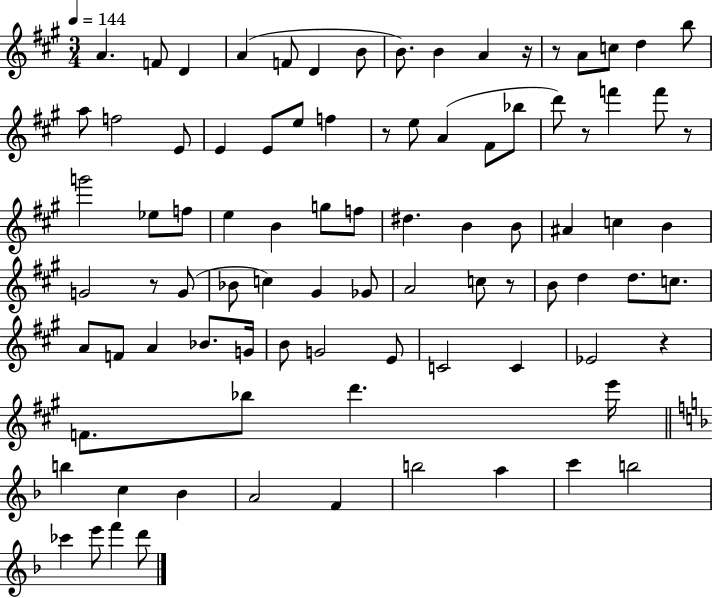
A4/q. F4/e D4/q A4/q F4/e D4/q B4/e B4/e. B4/q A4/q R/s R/e A4/e C5/e D5/q B5/e A5/e F5/h E4/e E4/q E4/e E5/e F5/q R/e E5/e A4/q F#4/e Bb5/e D6/e R/e F6/q F6/e R/e G6/h Eb5/e F5/e E5/q B4/q G5/e F5/e D#5/q. B4/q B4/e A#4/q C5/q B4/q G4/h R/e G4/e Bb4/e C5/q G#4/q Gb4/e A4/h C5/e R/e B4/e D5/q D5/e. C5/e. A4/e F4/e A4/q Bb4/e. G4/s B4/e G4/h E4/e C4/h C4/q Eb4/h R/q F4/e. Bb5/e D6/q. E6/s B5/q C5/q Bb4/q A4/h F4/q B5/h A5/q C6/q B5/h Cb6/q E6/e F6/q D6/e